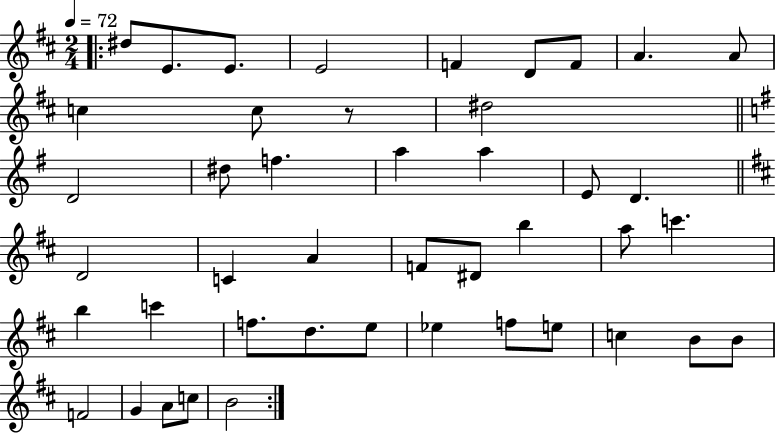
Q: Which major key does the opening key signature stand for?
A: D major